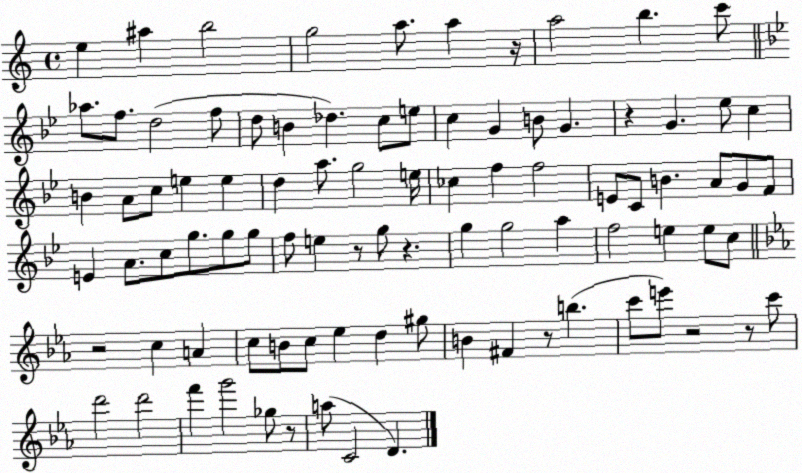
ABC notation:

X:1
T:
M:C
L:1/8
K:C
e2 ^a2 b4 | g4 a3/2 a2 z/2 | a4 b3 c' ||
K:Gm
_a3/2 f3/2 (d4 f | d =B2 _d3) c =e | c2 G2 =B G3 | z2 G3 e c2 |
=B2 A c =e2 =e2 | d2 a3/2 g4 =e/2 | _c2 f2 f4 | =E C =B3 A G F |
=E2 A3/2 c g3/2 g g | f =e2 z g z3 | g2 g4 a2 | f4 =e2 =e c ||
K:Eb
z4 c2 =A2 | c =B c e2 d2 ^g | =B2 ^F2 z (=b3 | c' =e') z4 z c' |
d'4 d'4 | f'2 g'4 _g z | (=a C4 D3) |]